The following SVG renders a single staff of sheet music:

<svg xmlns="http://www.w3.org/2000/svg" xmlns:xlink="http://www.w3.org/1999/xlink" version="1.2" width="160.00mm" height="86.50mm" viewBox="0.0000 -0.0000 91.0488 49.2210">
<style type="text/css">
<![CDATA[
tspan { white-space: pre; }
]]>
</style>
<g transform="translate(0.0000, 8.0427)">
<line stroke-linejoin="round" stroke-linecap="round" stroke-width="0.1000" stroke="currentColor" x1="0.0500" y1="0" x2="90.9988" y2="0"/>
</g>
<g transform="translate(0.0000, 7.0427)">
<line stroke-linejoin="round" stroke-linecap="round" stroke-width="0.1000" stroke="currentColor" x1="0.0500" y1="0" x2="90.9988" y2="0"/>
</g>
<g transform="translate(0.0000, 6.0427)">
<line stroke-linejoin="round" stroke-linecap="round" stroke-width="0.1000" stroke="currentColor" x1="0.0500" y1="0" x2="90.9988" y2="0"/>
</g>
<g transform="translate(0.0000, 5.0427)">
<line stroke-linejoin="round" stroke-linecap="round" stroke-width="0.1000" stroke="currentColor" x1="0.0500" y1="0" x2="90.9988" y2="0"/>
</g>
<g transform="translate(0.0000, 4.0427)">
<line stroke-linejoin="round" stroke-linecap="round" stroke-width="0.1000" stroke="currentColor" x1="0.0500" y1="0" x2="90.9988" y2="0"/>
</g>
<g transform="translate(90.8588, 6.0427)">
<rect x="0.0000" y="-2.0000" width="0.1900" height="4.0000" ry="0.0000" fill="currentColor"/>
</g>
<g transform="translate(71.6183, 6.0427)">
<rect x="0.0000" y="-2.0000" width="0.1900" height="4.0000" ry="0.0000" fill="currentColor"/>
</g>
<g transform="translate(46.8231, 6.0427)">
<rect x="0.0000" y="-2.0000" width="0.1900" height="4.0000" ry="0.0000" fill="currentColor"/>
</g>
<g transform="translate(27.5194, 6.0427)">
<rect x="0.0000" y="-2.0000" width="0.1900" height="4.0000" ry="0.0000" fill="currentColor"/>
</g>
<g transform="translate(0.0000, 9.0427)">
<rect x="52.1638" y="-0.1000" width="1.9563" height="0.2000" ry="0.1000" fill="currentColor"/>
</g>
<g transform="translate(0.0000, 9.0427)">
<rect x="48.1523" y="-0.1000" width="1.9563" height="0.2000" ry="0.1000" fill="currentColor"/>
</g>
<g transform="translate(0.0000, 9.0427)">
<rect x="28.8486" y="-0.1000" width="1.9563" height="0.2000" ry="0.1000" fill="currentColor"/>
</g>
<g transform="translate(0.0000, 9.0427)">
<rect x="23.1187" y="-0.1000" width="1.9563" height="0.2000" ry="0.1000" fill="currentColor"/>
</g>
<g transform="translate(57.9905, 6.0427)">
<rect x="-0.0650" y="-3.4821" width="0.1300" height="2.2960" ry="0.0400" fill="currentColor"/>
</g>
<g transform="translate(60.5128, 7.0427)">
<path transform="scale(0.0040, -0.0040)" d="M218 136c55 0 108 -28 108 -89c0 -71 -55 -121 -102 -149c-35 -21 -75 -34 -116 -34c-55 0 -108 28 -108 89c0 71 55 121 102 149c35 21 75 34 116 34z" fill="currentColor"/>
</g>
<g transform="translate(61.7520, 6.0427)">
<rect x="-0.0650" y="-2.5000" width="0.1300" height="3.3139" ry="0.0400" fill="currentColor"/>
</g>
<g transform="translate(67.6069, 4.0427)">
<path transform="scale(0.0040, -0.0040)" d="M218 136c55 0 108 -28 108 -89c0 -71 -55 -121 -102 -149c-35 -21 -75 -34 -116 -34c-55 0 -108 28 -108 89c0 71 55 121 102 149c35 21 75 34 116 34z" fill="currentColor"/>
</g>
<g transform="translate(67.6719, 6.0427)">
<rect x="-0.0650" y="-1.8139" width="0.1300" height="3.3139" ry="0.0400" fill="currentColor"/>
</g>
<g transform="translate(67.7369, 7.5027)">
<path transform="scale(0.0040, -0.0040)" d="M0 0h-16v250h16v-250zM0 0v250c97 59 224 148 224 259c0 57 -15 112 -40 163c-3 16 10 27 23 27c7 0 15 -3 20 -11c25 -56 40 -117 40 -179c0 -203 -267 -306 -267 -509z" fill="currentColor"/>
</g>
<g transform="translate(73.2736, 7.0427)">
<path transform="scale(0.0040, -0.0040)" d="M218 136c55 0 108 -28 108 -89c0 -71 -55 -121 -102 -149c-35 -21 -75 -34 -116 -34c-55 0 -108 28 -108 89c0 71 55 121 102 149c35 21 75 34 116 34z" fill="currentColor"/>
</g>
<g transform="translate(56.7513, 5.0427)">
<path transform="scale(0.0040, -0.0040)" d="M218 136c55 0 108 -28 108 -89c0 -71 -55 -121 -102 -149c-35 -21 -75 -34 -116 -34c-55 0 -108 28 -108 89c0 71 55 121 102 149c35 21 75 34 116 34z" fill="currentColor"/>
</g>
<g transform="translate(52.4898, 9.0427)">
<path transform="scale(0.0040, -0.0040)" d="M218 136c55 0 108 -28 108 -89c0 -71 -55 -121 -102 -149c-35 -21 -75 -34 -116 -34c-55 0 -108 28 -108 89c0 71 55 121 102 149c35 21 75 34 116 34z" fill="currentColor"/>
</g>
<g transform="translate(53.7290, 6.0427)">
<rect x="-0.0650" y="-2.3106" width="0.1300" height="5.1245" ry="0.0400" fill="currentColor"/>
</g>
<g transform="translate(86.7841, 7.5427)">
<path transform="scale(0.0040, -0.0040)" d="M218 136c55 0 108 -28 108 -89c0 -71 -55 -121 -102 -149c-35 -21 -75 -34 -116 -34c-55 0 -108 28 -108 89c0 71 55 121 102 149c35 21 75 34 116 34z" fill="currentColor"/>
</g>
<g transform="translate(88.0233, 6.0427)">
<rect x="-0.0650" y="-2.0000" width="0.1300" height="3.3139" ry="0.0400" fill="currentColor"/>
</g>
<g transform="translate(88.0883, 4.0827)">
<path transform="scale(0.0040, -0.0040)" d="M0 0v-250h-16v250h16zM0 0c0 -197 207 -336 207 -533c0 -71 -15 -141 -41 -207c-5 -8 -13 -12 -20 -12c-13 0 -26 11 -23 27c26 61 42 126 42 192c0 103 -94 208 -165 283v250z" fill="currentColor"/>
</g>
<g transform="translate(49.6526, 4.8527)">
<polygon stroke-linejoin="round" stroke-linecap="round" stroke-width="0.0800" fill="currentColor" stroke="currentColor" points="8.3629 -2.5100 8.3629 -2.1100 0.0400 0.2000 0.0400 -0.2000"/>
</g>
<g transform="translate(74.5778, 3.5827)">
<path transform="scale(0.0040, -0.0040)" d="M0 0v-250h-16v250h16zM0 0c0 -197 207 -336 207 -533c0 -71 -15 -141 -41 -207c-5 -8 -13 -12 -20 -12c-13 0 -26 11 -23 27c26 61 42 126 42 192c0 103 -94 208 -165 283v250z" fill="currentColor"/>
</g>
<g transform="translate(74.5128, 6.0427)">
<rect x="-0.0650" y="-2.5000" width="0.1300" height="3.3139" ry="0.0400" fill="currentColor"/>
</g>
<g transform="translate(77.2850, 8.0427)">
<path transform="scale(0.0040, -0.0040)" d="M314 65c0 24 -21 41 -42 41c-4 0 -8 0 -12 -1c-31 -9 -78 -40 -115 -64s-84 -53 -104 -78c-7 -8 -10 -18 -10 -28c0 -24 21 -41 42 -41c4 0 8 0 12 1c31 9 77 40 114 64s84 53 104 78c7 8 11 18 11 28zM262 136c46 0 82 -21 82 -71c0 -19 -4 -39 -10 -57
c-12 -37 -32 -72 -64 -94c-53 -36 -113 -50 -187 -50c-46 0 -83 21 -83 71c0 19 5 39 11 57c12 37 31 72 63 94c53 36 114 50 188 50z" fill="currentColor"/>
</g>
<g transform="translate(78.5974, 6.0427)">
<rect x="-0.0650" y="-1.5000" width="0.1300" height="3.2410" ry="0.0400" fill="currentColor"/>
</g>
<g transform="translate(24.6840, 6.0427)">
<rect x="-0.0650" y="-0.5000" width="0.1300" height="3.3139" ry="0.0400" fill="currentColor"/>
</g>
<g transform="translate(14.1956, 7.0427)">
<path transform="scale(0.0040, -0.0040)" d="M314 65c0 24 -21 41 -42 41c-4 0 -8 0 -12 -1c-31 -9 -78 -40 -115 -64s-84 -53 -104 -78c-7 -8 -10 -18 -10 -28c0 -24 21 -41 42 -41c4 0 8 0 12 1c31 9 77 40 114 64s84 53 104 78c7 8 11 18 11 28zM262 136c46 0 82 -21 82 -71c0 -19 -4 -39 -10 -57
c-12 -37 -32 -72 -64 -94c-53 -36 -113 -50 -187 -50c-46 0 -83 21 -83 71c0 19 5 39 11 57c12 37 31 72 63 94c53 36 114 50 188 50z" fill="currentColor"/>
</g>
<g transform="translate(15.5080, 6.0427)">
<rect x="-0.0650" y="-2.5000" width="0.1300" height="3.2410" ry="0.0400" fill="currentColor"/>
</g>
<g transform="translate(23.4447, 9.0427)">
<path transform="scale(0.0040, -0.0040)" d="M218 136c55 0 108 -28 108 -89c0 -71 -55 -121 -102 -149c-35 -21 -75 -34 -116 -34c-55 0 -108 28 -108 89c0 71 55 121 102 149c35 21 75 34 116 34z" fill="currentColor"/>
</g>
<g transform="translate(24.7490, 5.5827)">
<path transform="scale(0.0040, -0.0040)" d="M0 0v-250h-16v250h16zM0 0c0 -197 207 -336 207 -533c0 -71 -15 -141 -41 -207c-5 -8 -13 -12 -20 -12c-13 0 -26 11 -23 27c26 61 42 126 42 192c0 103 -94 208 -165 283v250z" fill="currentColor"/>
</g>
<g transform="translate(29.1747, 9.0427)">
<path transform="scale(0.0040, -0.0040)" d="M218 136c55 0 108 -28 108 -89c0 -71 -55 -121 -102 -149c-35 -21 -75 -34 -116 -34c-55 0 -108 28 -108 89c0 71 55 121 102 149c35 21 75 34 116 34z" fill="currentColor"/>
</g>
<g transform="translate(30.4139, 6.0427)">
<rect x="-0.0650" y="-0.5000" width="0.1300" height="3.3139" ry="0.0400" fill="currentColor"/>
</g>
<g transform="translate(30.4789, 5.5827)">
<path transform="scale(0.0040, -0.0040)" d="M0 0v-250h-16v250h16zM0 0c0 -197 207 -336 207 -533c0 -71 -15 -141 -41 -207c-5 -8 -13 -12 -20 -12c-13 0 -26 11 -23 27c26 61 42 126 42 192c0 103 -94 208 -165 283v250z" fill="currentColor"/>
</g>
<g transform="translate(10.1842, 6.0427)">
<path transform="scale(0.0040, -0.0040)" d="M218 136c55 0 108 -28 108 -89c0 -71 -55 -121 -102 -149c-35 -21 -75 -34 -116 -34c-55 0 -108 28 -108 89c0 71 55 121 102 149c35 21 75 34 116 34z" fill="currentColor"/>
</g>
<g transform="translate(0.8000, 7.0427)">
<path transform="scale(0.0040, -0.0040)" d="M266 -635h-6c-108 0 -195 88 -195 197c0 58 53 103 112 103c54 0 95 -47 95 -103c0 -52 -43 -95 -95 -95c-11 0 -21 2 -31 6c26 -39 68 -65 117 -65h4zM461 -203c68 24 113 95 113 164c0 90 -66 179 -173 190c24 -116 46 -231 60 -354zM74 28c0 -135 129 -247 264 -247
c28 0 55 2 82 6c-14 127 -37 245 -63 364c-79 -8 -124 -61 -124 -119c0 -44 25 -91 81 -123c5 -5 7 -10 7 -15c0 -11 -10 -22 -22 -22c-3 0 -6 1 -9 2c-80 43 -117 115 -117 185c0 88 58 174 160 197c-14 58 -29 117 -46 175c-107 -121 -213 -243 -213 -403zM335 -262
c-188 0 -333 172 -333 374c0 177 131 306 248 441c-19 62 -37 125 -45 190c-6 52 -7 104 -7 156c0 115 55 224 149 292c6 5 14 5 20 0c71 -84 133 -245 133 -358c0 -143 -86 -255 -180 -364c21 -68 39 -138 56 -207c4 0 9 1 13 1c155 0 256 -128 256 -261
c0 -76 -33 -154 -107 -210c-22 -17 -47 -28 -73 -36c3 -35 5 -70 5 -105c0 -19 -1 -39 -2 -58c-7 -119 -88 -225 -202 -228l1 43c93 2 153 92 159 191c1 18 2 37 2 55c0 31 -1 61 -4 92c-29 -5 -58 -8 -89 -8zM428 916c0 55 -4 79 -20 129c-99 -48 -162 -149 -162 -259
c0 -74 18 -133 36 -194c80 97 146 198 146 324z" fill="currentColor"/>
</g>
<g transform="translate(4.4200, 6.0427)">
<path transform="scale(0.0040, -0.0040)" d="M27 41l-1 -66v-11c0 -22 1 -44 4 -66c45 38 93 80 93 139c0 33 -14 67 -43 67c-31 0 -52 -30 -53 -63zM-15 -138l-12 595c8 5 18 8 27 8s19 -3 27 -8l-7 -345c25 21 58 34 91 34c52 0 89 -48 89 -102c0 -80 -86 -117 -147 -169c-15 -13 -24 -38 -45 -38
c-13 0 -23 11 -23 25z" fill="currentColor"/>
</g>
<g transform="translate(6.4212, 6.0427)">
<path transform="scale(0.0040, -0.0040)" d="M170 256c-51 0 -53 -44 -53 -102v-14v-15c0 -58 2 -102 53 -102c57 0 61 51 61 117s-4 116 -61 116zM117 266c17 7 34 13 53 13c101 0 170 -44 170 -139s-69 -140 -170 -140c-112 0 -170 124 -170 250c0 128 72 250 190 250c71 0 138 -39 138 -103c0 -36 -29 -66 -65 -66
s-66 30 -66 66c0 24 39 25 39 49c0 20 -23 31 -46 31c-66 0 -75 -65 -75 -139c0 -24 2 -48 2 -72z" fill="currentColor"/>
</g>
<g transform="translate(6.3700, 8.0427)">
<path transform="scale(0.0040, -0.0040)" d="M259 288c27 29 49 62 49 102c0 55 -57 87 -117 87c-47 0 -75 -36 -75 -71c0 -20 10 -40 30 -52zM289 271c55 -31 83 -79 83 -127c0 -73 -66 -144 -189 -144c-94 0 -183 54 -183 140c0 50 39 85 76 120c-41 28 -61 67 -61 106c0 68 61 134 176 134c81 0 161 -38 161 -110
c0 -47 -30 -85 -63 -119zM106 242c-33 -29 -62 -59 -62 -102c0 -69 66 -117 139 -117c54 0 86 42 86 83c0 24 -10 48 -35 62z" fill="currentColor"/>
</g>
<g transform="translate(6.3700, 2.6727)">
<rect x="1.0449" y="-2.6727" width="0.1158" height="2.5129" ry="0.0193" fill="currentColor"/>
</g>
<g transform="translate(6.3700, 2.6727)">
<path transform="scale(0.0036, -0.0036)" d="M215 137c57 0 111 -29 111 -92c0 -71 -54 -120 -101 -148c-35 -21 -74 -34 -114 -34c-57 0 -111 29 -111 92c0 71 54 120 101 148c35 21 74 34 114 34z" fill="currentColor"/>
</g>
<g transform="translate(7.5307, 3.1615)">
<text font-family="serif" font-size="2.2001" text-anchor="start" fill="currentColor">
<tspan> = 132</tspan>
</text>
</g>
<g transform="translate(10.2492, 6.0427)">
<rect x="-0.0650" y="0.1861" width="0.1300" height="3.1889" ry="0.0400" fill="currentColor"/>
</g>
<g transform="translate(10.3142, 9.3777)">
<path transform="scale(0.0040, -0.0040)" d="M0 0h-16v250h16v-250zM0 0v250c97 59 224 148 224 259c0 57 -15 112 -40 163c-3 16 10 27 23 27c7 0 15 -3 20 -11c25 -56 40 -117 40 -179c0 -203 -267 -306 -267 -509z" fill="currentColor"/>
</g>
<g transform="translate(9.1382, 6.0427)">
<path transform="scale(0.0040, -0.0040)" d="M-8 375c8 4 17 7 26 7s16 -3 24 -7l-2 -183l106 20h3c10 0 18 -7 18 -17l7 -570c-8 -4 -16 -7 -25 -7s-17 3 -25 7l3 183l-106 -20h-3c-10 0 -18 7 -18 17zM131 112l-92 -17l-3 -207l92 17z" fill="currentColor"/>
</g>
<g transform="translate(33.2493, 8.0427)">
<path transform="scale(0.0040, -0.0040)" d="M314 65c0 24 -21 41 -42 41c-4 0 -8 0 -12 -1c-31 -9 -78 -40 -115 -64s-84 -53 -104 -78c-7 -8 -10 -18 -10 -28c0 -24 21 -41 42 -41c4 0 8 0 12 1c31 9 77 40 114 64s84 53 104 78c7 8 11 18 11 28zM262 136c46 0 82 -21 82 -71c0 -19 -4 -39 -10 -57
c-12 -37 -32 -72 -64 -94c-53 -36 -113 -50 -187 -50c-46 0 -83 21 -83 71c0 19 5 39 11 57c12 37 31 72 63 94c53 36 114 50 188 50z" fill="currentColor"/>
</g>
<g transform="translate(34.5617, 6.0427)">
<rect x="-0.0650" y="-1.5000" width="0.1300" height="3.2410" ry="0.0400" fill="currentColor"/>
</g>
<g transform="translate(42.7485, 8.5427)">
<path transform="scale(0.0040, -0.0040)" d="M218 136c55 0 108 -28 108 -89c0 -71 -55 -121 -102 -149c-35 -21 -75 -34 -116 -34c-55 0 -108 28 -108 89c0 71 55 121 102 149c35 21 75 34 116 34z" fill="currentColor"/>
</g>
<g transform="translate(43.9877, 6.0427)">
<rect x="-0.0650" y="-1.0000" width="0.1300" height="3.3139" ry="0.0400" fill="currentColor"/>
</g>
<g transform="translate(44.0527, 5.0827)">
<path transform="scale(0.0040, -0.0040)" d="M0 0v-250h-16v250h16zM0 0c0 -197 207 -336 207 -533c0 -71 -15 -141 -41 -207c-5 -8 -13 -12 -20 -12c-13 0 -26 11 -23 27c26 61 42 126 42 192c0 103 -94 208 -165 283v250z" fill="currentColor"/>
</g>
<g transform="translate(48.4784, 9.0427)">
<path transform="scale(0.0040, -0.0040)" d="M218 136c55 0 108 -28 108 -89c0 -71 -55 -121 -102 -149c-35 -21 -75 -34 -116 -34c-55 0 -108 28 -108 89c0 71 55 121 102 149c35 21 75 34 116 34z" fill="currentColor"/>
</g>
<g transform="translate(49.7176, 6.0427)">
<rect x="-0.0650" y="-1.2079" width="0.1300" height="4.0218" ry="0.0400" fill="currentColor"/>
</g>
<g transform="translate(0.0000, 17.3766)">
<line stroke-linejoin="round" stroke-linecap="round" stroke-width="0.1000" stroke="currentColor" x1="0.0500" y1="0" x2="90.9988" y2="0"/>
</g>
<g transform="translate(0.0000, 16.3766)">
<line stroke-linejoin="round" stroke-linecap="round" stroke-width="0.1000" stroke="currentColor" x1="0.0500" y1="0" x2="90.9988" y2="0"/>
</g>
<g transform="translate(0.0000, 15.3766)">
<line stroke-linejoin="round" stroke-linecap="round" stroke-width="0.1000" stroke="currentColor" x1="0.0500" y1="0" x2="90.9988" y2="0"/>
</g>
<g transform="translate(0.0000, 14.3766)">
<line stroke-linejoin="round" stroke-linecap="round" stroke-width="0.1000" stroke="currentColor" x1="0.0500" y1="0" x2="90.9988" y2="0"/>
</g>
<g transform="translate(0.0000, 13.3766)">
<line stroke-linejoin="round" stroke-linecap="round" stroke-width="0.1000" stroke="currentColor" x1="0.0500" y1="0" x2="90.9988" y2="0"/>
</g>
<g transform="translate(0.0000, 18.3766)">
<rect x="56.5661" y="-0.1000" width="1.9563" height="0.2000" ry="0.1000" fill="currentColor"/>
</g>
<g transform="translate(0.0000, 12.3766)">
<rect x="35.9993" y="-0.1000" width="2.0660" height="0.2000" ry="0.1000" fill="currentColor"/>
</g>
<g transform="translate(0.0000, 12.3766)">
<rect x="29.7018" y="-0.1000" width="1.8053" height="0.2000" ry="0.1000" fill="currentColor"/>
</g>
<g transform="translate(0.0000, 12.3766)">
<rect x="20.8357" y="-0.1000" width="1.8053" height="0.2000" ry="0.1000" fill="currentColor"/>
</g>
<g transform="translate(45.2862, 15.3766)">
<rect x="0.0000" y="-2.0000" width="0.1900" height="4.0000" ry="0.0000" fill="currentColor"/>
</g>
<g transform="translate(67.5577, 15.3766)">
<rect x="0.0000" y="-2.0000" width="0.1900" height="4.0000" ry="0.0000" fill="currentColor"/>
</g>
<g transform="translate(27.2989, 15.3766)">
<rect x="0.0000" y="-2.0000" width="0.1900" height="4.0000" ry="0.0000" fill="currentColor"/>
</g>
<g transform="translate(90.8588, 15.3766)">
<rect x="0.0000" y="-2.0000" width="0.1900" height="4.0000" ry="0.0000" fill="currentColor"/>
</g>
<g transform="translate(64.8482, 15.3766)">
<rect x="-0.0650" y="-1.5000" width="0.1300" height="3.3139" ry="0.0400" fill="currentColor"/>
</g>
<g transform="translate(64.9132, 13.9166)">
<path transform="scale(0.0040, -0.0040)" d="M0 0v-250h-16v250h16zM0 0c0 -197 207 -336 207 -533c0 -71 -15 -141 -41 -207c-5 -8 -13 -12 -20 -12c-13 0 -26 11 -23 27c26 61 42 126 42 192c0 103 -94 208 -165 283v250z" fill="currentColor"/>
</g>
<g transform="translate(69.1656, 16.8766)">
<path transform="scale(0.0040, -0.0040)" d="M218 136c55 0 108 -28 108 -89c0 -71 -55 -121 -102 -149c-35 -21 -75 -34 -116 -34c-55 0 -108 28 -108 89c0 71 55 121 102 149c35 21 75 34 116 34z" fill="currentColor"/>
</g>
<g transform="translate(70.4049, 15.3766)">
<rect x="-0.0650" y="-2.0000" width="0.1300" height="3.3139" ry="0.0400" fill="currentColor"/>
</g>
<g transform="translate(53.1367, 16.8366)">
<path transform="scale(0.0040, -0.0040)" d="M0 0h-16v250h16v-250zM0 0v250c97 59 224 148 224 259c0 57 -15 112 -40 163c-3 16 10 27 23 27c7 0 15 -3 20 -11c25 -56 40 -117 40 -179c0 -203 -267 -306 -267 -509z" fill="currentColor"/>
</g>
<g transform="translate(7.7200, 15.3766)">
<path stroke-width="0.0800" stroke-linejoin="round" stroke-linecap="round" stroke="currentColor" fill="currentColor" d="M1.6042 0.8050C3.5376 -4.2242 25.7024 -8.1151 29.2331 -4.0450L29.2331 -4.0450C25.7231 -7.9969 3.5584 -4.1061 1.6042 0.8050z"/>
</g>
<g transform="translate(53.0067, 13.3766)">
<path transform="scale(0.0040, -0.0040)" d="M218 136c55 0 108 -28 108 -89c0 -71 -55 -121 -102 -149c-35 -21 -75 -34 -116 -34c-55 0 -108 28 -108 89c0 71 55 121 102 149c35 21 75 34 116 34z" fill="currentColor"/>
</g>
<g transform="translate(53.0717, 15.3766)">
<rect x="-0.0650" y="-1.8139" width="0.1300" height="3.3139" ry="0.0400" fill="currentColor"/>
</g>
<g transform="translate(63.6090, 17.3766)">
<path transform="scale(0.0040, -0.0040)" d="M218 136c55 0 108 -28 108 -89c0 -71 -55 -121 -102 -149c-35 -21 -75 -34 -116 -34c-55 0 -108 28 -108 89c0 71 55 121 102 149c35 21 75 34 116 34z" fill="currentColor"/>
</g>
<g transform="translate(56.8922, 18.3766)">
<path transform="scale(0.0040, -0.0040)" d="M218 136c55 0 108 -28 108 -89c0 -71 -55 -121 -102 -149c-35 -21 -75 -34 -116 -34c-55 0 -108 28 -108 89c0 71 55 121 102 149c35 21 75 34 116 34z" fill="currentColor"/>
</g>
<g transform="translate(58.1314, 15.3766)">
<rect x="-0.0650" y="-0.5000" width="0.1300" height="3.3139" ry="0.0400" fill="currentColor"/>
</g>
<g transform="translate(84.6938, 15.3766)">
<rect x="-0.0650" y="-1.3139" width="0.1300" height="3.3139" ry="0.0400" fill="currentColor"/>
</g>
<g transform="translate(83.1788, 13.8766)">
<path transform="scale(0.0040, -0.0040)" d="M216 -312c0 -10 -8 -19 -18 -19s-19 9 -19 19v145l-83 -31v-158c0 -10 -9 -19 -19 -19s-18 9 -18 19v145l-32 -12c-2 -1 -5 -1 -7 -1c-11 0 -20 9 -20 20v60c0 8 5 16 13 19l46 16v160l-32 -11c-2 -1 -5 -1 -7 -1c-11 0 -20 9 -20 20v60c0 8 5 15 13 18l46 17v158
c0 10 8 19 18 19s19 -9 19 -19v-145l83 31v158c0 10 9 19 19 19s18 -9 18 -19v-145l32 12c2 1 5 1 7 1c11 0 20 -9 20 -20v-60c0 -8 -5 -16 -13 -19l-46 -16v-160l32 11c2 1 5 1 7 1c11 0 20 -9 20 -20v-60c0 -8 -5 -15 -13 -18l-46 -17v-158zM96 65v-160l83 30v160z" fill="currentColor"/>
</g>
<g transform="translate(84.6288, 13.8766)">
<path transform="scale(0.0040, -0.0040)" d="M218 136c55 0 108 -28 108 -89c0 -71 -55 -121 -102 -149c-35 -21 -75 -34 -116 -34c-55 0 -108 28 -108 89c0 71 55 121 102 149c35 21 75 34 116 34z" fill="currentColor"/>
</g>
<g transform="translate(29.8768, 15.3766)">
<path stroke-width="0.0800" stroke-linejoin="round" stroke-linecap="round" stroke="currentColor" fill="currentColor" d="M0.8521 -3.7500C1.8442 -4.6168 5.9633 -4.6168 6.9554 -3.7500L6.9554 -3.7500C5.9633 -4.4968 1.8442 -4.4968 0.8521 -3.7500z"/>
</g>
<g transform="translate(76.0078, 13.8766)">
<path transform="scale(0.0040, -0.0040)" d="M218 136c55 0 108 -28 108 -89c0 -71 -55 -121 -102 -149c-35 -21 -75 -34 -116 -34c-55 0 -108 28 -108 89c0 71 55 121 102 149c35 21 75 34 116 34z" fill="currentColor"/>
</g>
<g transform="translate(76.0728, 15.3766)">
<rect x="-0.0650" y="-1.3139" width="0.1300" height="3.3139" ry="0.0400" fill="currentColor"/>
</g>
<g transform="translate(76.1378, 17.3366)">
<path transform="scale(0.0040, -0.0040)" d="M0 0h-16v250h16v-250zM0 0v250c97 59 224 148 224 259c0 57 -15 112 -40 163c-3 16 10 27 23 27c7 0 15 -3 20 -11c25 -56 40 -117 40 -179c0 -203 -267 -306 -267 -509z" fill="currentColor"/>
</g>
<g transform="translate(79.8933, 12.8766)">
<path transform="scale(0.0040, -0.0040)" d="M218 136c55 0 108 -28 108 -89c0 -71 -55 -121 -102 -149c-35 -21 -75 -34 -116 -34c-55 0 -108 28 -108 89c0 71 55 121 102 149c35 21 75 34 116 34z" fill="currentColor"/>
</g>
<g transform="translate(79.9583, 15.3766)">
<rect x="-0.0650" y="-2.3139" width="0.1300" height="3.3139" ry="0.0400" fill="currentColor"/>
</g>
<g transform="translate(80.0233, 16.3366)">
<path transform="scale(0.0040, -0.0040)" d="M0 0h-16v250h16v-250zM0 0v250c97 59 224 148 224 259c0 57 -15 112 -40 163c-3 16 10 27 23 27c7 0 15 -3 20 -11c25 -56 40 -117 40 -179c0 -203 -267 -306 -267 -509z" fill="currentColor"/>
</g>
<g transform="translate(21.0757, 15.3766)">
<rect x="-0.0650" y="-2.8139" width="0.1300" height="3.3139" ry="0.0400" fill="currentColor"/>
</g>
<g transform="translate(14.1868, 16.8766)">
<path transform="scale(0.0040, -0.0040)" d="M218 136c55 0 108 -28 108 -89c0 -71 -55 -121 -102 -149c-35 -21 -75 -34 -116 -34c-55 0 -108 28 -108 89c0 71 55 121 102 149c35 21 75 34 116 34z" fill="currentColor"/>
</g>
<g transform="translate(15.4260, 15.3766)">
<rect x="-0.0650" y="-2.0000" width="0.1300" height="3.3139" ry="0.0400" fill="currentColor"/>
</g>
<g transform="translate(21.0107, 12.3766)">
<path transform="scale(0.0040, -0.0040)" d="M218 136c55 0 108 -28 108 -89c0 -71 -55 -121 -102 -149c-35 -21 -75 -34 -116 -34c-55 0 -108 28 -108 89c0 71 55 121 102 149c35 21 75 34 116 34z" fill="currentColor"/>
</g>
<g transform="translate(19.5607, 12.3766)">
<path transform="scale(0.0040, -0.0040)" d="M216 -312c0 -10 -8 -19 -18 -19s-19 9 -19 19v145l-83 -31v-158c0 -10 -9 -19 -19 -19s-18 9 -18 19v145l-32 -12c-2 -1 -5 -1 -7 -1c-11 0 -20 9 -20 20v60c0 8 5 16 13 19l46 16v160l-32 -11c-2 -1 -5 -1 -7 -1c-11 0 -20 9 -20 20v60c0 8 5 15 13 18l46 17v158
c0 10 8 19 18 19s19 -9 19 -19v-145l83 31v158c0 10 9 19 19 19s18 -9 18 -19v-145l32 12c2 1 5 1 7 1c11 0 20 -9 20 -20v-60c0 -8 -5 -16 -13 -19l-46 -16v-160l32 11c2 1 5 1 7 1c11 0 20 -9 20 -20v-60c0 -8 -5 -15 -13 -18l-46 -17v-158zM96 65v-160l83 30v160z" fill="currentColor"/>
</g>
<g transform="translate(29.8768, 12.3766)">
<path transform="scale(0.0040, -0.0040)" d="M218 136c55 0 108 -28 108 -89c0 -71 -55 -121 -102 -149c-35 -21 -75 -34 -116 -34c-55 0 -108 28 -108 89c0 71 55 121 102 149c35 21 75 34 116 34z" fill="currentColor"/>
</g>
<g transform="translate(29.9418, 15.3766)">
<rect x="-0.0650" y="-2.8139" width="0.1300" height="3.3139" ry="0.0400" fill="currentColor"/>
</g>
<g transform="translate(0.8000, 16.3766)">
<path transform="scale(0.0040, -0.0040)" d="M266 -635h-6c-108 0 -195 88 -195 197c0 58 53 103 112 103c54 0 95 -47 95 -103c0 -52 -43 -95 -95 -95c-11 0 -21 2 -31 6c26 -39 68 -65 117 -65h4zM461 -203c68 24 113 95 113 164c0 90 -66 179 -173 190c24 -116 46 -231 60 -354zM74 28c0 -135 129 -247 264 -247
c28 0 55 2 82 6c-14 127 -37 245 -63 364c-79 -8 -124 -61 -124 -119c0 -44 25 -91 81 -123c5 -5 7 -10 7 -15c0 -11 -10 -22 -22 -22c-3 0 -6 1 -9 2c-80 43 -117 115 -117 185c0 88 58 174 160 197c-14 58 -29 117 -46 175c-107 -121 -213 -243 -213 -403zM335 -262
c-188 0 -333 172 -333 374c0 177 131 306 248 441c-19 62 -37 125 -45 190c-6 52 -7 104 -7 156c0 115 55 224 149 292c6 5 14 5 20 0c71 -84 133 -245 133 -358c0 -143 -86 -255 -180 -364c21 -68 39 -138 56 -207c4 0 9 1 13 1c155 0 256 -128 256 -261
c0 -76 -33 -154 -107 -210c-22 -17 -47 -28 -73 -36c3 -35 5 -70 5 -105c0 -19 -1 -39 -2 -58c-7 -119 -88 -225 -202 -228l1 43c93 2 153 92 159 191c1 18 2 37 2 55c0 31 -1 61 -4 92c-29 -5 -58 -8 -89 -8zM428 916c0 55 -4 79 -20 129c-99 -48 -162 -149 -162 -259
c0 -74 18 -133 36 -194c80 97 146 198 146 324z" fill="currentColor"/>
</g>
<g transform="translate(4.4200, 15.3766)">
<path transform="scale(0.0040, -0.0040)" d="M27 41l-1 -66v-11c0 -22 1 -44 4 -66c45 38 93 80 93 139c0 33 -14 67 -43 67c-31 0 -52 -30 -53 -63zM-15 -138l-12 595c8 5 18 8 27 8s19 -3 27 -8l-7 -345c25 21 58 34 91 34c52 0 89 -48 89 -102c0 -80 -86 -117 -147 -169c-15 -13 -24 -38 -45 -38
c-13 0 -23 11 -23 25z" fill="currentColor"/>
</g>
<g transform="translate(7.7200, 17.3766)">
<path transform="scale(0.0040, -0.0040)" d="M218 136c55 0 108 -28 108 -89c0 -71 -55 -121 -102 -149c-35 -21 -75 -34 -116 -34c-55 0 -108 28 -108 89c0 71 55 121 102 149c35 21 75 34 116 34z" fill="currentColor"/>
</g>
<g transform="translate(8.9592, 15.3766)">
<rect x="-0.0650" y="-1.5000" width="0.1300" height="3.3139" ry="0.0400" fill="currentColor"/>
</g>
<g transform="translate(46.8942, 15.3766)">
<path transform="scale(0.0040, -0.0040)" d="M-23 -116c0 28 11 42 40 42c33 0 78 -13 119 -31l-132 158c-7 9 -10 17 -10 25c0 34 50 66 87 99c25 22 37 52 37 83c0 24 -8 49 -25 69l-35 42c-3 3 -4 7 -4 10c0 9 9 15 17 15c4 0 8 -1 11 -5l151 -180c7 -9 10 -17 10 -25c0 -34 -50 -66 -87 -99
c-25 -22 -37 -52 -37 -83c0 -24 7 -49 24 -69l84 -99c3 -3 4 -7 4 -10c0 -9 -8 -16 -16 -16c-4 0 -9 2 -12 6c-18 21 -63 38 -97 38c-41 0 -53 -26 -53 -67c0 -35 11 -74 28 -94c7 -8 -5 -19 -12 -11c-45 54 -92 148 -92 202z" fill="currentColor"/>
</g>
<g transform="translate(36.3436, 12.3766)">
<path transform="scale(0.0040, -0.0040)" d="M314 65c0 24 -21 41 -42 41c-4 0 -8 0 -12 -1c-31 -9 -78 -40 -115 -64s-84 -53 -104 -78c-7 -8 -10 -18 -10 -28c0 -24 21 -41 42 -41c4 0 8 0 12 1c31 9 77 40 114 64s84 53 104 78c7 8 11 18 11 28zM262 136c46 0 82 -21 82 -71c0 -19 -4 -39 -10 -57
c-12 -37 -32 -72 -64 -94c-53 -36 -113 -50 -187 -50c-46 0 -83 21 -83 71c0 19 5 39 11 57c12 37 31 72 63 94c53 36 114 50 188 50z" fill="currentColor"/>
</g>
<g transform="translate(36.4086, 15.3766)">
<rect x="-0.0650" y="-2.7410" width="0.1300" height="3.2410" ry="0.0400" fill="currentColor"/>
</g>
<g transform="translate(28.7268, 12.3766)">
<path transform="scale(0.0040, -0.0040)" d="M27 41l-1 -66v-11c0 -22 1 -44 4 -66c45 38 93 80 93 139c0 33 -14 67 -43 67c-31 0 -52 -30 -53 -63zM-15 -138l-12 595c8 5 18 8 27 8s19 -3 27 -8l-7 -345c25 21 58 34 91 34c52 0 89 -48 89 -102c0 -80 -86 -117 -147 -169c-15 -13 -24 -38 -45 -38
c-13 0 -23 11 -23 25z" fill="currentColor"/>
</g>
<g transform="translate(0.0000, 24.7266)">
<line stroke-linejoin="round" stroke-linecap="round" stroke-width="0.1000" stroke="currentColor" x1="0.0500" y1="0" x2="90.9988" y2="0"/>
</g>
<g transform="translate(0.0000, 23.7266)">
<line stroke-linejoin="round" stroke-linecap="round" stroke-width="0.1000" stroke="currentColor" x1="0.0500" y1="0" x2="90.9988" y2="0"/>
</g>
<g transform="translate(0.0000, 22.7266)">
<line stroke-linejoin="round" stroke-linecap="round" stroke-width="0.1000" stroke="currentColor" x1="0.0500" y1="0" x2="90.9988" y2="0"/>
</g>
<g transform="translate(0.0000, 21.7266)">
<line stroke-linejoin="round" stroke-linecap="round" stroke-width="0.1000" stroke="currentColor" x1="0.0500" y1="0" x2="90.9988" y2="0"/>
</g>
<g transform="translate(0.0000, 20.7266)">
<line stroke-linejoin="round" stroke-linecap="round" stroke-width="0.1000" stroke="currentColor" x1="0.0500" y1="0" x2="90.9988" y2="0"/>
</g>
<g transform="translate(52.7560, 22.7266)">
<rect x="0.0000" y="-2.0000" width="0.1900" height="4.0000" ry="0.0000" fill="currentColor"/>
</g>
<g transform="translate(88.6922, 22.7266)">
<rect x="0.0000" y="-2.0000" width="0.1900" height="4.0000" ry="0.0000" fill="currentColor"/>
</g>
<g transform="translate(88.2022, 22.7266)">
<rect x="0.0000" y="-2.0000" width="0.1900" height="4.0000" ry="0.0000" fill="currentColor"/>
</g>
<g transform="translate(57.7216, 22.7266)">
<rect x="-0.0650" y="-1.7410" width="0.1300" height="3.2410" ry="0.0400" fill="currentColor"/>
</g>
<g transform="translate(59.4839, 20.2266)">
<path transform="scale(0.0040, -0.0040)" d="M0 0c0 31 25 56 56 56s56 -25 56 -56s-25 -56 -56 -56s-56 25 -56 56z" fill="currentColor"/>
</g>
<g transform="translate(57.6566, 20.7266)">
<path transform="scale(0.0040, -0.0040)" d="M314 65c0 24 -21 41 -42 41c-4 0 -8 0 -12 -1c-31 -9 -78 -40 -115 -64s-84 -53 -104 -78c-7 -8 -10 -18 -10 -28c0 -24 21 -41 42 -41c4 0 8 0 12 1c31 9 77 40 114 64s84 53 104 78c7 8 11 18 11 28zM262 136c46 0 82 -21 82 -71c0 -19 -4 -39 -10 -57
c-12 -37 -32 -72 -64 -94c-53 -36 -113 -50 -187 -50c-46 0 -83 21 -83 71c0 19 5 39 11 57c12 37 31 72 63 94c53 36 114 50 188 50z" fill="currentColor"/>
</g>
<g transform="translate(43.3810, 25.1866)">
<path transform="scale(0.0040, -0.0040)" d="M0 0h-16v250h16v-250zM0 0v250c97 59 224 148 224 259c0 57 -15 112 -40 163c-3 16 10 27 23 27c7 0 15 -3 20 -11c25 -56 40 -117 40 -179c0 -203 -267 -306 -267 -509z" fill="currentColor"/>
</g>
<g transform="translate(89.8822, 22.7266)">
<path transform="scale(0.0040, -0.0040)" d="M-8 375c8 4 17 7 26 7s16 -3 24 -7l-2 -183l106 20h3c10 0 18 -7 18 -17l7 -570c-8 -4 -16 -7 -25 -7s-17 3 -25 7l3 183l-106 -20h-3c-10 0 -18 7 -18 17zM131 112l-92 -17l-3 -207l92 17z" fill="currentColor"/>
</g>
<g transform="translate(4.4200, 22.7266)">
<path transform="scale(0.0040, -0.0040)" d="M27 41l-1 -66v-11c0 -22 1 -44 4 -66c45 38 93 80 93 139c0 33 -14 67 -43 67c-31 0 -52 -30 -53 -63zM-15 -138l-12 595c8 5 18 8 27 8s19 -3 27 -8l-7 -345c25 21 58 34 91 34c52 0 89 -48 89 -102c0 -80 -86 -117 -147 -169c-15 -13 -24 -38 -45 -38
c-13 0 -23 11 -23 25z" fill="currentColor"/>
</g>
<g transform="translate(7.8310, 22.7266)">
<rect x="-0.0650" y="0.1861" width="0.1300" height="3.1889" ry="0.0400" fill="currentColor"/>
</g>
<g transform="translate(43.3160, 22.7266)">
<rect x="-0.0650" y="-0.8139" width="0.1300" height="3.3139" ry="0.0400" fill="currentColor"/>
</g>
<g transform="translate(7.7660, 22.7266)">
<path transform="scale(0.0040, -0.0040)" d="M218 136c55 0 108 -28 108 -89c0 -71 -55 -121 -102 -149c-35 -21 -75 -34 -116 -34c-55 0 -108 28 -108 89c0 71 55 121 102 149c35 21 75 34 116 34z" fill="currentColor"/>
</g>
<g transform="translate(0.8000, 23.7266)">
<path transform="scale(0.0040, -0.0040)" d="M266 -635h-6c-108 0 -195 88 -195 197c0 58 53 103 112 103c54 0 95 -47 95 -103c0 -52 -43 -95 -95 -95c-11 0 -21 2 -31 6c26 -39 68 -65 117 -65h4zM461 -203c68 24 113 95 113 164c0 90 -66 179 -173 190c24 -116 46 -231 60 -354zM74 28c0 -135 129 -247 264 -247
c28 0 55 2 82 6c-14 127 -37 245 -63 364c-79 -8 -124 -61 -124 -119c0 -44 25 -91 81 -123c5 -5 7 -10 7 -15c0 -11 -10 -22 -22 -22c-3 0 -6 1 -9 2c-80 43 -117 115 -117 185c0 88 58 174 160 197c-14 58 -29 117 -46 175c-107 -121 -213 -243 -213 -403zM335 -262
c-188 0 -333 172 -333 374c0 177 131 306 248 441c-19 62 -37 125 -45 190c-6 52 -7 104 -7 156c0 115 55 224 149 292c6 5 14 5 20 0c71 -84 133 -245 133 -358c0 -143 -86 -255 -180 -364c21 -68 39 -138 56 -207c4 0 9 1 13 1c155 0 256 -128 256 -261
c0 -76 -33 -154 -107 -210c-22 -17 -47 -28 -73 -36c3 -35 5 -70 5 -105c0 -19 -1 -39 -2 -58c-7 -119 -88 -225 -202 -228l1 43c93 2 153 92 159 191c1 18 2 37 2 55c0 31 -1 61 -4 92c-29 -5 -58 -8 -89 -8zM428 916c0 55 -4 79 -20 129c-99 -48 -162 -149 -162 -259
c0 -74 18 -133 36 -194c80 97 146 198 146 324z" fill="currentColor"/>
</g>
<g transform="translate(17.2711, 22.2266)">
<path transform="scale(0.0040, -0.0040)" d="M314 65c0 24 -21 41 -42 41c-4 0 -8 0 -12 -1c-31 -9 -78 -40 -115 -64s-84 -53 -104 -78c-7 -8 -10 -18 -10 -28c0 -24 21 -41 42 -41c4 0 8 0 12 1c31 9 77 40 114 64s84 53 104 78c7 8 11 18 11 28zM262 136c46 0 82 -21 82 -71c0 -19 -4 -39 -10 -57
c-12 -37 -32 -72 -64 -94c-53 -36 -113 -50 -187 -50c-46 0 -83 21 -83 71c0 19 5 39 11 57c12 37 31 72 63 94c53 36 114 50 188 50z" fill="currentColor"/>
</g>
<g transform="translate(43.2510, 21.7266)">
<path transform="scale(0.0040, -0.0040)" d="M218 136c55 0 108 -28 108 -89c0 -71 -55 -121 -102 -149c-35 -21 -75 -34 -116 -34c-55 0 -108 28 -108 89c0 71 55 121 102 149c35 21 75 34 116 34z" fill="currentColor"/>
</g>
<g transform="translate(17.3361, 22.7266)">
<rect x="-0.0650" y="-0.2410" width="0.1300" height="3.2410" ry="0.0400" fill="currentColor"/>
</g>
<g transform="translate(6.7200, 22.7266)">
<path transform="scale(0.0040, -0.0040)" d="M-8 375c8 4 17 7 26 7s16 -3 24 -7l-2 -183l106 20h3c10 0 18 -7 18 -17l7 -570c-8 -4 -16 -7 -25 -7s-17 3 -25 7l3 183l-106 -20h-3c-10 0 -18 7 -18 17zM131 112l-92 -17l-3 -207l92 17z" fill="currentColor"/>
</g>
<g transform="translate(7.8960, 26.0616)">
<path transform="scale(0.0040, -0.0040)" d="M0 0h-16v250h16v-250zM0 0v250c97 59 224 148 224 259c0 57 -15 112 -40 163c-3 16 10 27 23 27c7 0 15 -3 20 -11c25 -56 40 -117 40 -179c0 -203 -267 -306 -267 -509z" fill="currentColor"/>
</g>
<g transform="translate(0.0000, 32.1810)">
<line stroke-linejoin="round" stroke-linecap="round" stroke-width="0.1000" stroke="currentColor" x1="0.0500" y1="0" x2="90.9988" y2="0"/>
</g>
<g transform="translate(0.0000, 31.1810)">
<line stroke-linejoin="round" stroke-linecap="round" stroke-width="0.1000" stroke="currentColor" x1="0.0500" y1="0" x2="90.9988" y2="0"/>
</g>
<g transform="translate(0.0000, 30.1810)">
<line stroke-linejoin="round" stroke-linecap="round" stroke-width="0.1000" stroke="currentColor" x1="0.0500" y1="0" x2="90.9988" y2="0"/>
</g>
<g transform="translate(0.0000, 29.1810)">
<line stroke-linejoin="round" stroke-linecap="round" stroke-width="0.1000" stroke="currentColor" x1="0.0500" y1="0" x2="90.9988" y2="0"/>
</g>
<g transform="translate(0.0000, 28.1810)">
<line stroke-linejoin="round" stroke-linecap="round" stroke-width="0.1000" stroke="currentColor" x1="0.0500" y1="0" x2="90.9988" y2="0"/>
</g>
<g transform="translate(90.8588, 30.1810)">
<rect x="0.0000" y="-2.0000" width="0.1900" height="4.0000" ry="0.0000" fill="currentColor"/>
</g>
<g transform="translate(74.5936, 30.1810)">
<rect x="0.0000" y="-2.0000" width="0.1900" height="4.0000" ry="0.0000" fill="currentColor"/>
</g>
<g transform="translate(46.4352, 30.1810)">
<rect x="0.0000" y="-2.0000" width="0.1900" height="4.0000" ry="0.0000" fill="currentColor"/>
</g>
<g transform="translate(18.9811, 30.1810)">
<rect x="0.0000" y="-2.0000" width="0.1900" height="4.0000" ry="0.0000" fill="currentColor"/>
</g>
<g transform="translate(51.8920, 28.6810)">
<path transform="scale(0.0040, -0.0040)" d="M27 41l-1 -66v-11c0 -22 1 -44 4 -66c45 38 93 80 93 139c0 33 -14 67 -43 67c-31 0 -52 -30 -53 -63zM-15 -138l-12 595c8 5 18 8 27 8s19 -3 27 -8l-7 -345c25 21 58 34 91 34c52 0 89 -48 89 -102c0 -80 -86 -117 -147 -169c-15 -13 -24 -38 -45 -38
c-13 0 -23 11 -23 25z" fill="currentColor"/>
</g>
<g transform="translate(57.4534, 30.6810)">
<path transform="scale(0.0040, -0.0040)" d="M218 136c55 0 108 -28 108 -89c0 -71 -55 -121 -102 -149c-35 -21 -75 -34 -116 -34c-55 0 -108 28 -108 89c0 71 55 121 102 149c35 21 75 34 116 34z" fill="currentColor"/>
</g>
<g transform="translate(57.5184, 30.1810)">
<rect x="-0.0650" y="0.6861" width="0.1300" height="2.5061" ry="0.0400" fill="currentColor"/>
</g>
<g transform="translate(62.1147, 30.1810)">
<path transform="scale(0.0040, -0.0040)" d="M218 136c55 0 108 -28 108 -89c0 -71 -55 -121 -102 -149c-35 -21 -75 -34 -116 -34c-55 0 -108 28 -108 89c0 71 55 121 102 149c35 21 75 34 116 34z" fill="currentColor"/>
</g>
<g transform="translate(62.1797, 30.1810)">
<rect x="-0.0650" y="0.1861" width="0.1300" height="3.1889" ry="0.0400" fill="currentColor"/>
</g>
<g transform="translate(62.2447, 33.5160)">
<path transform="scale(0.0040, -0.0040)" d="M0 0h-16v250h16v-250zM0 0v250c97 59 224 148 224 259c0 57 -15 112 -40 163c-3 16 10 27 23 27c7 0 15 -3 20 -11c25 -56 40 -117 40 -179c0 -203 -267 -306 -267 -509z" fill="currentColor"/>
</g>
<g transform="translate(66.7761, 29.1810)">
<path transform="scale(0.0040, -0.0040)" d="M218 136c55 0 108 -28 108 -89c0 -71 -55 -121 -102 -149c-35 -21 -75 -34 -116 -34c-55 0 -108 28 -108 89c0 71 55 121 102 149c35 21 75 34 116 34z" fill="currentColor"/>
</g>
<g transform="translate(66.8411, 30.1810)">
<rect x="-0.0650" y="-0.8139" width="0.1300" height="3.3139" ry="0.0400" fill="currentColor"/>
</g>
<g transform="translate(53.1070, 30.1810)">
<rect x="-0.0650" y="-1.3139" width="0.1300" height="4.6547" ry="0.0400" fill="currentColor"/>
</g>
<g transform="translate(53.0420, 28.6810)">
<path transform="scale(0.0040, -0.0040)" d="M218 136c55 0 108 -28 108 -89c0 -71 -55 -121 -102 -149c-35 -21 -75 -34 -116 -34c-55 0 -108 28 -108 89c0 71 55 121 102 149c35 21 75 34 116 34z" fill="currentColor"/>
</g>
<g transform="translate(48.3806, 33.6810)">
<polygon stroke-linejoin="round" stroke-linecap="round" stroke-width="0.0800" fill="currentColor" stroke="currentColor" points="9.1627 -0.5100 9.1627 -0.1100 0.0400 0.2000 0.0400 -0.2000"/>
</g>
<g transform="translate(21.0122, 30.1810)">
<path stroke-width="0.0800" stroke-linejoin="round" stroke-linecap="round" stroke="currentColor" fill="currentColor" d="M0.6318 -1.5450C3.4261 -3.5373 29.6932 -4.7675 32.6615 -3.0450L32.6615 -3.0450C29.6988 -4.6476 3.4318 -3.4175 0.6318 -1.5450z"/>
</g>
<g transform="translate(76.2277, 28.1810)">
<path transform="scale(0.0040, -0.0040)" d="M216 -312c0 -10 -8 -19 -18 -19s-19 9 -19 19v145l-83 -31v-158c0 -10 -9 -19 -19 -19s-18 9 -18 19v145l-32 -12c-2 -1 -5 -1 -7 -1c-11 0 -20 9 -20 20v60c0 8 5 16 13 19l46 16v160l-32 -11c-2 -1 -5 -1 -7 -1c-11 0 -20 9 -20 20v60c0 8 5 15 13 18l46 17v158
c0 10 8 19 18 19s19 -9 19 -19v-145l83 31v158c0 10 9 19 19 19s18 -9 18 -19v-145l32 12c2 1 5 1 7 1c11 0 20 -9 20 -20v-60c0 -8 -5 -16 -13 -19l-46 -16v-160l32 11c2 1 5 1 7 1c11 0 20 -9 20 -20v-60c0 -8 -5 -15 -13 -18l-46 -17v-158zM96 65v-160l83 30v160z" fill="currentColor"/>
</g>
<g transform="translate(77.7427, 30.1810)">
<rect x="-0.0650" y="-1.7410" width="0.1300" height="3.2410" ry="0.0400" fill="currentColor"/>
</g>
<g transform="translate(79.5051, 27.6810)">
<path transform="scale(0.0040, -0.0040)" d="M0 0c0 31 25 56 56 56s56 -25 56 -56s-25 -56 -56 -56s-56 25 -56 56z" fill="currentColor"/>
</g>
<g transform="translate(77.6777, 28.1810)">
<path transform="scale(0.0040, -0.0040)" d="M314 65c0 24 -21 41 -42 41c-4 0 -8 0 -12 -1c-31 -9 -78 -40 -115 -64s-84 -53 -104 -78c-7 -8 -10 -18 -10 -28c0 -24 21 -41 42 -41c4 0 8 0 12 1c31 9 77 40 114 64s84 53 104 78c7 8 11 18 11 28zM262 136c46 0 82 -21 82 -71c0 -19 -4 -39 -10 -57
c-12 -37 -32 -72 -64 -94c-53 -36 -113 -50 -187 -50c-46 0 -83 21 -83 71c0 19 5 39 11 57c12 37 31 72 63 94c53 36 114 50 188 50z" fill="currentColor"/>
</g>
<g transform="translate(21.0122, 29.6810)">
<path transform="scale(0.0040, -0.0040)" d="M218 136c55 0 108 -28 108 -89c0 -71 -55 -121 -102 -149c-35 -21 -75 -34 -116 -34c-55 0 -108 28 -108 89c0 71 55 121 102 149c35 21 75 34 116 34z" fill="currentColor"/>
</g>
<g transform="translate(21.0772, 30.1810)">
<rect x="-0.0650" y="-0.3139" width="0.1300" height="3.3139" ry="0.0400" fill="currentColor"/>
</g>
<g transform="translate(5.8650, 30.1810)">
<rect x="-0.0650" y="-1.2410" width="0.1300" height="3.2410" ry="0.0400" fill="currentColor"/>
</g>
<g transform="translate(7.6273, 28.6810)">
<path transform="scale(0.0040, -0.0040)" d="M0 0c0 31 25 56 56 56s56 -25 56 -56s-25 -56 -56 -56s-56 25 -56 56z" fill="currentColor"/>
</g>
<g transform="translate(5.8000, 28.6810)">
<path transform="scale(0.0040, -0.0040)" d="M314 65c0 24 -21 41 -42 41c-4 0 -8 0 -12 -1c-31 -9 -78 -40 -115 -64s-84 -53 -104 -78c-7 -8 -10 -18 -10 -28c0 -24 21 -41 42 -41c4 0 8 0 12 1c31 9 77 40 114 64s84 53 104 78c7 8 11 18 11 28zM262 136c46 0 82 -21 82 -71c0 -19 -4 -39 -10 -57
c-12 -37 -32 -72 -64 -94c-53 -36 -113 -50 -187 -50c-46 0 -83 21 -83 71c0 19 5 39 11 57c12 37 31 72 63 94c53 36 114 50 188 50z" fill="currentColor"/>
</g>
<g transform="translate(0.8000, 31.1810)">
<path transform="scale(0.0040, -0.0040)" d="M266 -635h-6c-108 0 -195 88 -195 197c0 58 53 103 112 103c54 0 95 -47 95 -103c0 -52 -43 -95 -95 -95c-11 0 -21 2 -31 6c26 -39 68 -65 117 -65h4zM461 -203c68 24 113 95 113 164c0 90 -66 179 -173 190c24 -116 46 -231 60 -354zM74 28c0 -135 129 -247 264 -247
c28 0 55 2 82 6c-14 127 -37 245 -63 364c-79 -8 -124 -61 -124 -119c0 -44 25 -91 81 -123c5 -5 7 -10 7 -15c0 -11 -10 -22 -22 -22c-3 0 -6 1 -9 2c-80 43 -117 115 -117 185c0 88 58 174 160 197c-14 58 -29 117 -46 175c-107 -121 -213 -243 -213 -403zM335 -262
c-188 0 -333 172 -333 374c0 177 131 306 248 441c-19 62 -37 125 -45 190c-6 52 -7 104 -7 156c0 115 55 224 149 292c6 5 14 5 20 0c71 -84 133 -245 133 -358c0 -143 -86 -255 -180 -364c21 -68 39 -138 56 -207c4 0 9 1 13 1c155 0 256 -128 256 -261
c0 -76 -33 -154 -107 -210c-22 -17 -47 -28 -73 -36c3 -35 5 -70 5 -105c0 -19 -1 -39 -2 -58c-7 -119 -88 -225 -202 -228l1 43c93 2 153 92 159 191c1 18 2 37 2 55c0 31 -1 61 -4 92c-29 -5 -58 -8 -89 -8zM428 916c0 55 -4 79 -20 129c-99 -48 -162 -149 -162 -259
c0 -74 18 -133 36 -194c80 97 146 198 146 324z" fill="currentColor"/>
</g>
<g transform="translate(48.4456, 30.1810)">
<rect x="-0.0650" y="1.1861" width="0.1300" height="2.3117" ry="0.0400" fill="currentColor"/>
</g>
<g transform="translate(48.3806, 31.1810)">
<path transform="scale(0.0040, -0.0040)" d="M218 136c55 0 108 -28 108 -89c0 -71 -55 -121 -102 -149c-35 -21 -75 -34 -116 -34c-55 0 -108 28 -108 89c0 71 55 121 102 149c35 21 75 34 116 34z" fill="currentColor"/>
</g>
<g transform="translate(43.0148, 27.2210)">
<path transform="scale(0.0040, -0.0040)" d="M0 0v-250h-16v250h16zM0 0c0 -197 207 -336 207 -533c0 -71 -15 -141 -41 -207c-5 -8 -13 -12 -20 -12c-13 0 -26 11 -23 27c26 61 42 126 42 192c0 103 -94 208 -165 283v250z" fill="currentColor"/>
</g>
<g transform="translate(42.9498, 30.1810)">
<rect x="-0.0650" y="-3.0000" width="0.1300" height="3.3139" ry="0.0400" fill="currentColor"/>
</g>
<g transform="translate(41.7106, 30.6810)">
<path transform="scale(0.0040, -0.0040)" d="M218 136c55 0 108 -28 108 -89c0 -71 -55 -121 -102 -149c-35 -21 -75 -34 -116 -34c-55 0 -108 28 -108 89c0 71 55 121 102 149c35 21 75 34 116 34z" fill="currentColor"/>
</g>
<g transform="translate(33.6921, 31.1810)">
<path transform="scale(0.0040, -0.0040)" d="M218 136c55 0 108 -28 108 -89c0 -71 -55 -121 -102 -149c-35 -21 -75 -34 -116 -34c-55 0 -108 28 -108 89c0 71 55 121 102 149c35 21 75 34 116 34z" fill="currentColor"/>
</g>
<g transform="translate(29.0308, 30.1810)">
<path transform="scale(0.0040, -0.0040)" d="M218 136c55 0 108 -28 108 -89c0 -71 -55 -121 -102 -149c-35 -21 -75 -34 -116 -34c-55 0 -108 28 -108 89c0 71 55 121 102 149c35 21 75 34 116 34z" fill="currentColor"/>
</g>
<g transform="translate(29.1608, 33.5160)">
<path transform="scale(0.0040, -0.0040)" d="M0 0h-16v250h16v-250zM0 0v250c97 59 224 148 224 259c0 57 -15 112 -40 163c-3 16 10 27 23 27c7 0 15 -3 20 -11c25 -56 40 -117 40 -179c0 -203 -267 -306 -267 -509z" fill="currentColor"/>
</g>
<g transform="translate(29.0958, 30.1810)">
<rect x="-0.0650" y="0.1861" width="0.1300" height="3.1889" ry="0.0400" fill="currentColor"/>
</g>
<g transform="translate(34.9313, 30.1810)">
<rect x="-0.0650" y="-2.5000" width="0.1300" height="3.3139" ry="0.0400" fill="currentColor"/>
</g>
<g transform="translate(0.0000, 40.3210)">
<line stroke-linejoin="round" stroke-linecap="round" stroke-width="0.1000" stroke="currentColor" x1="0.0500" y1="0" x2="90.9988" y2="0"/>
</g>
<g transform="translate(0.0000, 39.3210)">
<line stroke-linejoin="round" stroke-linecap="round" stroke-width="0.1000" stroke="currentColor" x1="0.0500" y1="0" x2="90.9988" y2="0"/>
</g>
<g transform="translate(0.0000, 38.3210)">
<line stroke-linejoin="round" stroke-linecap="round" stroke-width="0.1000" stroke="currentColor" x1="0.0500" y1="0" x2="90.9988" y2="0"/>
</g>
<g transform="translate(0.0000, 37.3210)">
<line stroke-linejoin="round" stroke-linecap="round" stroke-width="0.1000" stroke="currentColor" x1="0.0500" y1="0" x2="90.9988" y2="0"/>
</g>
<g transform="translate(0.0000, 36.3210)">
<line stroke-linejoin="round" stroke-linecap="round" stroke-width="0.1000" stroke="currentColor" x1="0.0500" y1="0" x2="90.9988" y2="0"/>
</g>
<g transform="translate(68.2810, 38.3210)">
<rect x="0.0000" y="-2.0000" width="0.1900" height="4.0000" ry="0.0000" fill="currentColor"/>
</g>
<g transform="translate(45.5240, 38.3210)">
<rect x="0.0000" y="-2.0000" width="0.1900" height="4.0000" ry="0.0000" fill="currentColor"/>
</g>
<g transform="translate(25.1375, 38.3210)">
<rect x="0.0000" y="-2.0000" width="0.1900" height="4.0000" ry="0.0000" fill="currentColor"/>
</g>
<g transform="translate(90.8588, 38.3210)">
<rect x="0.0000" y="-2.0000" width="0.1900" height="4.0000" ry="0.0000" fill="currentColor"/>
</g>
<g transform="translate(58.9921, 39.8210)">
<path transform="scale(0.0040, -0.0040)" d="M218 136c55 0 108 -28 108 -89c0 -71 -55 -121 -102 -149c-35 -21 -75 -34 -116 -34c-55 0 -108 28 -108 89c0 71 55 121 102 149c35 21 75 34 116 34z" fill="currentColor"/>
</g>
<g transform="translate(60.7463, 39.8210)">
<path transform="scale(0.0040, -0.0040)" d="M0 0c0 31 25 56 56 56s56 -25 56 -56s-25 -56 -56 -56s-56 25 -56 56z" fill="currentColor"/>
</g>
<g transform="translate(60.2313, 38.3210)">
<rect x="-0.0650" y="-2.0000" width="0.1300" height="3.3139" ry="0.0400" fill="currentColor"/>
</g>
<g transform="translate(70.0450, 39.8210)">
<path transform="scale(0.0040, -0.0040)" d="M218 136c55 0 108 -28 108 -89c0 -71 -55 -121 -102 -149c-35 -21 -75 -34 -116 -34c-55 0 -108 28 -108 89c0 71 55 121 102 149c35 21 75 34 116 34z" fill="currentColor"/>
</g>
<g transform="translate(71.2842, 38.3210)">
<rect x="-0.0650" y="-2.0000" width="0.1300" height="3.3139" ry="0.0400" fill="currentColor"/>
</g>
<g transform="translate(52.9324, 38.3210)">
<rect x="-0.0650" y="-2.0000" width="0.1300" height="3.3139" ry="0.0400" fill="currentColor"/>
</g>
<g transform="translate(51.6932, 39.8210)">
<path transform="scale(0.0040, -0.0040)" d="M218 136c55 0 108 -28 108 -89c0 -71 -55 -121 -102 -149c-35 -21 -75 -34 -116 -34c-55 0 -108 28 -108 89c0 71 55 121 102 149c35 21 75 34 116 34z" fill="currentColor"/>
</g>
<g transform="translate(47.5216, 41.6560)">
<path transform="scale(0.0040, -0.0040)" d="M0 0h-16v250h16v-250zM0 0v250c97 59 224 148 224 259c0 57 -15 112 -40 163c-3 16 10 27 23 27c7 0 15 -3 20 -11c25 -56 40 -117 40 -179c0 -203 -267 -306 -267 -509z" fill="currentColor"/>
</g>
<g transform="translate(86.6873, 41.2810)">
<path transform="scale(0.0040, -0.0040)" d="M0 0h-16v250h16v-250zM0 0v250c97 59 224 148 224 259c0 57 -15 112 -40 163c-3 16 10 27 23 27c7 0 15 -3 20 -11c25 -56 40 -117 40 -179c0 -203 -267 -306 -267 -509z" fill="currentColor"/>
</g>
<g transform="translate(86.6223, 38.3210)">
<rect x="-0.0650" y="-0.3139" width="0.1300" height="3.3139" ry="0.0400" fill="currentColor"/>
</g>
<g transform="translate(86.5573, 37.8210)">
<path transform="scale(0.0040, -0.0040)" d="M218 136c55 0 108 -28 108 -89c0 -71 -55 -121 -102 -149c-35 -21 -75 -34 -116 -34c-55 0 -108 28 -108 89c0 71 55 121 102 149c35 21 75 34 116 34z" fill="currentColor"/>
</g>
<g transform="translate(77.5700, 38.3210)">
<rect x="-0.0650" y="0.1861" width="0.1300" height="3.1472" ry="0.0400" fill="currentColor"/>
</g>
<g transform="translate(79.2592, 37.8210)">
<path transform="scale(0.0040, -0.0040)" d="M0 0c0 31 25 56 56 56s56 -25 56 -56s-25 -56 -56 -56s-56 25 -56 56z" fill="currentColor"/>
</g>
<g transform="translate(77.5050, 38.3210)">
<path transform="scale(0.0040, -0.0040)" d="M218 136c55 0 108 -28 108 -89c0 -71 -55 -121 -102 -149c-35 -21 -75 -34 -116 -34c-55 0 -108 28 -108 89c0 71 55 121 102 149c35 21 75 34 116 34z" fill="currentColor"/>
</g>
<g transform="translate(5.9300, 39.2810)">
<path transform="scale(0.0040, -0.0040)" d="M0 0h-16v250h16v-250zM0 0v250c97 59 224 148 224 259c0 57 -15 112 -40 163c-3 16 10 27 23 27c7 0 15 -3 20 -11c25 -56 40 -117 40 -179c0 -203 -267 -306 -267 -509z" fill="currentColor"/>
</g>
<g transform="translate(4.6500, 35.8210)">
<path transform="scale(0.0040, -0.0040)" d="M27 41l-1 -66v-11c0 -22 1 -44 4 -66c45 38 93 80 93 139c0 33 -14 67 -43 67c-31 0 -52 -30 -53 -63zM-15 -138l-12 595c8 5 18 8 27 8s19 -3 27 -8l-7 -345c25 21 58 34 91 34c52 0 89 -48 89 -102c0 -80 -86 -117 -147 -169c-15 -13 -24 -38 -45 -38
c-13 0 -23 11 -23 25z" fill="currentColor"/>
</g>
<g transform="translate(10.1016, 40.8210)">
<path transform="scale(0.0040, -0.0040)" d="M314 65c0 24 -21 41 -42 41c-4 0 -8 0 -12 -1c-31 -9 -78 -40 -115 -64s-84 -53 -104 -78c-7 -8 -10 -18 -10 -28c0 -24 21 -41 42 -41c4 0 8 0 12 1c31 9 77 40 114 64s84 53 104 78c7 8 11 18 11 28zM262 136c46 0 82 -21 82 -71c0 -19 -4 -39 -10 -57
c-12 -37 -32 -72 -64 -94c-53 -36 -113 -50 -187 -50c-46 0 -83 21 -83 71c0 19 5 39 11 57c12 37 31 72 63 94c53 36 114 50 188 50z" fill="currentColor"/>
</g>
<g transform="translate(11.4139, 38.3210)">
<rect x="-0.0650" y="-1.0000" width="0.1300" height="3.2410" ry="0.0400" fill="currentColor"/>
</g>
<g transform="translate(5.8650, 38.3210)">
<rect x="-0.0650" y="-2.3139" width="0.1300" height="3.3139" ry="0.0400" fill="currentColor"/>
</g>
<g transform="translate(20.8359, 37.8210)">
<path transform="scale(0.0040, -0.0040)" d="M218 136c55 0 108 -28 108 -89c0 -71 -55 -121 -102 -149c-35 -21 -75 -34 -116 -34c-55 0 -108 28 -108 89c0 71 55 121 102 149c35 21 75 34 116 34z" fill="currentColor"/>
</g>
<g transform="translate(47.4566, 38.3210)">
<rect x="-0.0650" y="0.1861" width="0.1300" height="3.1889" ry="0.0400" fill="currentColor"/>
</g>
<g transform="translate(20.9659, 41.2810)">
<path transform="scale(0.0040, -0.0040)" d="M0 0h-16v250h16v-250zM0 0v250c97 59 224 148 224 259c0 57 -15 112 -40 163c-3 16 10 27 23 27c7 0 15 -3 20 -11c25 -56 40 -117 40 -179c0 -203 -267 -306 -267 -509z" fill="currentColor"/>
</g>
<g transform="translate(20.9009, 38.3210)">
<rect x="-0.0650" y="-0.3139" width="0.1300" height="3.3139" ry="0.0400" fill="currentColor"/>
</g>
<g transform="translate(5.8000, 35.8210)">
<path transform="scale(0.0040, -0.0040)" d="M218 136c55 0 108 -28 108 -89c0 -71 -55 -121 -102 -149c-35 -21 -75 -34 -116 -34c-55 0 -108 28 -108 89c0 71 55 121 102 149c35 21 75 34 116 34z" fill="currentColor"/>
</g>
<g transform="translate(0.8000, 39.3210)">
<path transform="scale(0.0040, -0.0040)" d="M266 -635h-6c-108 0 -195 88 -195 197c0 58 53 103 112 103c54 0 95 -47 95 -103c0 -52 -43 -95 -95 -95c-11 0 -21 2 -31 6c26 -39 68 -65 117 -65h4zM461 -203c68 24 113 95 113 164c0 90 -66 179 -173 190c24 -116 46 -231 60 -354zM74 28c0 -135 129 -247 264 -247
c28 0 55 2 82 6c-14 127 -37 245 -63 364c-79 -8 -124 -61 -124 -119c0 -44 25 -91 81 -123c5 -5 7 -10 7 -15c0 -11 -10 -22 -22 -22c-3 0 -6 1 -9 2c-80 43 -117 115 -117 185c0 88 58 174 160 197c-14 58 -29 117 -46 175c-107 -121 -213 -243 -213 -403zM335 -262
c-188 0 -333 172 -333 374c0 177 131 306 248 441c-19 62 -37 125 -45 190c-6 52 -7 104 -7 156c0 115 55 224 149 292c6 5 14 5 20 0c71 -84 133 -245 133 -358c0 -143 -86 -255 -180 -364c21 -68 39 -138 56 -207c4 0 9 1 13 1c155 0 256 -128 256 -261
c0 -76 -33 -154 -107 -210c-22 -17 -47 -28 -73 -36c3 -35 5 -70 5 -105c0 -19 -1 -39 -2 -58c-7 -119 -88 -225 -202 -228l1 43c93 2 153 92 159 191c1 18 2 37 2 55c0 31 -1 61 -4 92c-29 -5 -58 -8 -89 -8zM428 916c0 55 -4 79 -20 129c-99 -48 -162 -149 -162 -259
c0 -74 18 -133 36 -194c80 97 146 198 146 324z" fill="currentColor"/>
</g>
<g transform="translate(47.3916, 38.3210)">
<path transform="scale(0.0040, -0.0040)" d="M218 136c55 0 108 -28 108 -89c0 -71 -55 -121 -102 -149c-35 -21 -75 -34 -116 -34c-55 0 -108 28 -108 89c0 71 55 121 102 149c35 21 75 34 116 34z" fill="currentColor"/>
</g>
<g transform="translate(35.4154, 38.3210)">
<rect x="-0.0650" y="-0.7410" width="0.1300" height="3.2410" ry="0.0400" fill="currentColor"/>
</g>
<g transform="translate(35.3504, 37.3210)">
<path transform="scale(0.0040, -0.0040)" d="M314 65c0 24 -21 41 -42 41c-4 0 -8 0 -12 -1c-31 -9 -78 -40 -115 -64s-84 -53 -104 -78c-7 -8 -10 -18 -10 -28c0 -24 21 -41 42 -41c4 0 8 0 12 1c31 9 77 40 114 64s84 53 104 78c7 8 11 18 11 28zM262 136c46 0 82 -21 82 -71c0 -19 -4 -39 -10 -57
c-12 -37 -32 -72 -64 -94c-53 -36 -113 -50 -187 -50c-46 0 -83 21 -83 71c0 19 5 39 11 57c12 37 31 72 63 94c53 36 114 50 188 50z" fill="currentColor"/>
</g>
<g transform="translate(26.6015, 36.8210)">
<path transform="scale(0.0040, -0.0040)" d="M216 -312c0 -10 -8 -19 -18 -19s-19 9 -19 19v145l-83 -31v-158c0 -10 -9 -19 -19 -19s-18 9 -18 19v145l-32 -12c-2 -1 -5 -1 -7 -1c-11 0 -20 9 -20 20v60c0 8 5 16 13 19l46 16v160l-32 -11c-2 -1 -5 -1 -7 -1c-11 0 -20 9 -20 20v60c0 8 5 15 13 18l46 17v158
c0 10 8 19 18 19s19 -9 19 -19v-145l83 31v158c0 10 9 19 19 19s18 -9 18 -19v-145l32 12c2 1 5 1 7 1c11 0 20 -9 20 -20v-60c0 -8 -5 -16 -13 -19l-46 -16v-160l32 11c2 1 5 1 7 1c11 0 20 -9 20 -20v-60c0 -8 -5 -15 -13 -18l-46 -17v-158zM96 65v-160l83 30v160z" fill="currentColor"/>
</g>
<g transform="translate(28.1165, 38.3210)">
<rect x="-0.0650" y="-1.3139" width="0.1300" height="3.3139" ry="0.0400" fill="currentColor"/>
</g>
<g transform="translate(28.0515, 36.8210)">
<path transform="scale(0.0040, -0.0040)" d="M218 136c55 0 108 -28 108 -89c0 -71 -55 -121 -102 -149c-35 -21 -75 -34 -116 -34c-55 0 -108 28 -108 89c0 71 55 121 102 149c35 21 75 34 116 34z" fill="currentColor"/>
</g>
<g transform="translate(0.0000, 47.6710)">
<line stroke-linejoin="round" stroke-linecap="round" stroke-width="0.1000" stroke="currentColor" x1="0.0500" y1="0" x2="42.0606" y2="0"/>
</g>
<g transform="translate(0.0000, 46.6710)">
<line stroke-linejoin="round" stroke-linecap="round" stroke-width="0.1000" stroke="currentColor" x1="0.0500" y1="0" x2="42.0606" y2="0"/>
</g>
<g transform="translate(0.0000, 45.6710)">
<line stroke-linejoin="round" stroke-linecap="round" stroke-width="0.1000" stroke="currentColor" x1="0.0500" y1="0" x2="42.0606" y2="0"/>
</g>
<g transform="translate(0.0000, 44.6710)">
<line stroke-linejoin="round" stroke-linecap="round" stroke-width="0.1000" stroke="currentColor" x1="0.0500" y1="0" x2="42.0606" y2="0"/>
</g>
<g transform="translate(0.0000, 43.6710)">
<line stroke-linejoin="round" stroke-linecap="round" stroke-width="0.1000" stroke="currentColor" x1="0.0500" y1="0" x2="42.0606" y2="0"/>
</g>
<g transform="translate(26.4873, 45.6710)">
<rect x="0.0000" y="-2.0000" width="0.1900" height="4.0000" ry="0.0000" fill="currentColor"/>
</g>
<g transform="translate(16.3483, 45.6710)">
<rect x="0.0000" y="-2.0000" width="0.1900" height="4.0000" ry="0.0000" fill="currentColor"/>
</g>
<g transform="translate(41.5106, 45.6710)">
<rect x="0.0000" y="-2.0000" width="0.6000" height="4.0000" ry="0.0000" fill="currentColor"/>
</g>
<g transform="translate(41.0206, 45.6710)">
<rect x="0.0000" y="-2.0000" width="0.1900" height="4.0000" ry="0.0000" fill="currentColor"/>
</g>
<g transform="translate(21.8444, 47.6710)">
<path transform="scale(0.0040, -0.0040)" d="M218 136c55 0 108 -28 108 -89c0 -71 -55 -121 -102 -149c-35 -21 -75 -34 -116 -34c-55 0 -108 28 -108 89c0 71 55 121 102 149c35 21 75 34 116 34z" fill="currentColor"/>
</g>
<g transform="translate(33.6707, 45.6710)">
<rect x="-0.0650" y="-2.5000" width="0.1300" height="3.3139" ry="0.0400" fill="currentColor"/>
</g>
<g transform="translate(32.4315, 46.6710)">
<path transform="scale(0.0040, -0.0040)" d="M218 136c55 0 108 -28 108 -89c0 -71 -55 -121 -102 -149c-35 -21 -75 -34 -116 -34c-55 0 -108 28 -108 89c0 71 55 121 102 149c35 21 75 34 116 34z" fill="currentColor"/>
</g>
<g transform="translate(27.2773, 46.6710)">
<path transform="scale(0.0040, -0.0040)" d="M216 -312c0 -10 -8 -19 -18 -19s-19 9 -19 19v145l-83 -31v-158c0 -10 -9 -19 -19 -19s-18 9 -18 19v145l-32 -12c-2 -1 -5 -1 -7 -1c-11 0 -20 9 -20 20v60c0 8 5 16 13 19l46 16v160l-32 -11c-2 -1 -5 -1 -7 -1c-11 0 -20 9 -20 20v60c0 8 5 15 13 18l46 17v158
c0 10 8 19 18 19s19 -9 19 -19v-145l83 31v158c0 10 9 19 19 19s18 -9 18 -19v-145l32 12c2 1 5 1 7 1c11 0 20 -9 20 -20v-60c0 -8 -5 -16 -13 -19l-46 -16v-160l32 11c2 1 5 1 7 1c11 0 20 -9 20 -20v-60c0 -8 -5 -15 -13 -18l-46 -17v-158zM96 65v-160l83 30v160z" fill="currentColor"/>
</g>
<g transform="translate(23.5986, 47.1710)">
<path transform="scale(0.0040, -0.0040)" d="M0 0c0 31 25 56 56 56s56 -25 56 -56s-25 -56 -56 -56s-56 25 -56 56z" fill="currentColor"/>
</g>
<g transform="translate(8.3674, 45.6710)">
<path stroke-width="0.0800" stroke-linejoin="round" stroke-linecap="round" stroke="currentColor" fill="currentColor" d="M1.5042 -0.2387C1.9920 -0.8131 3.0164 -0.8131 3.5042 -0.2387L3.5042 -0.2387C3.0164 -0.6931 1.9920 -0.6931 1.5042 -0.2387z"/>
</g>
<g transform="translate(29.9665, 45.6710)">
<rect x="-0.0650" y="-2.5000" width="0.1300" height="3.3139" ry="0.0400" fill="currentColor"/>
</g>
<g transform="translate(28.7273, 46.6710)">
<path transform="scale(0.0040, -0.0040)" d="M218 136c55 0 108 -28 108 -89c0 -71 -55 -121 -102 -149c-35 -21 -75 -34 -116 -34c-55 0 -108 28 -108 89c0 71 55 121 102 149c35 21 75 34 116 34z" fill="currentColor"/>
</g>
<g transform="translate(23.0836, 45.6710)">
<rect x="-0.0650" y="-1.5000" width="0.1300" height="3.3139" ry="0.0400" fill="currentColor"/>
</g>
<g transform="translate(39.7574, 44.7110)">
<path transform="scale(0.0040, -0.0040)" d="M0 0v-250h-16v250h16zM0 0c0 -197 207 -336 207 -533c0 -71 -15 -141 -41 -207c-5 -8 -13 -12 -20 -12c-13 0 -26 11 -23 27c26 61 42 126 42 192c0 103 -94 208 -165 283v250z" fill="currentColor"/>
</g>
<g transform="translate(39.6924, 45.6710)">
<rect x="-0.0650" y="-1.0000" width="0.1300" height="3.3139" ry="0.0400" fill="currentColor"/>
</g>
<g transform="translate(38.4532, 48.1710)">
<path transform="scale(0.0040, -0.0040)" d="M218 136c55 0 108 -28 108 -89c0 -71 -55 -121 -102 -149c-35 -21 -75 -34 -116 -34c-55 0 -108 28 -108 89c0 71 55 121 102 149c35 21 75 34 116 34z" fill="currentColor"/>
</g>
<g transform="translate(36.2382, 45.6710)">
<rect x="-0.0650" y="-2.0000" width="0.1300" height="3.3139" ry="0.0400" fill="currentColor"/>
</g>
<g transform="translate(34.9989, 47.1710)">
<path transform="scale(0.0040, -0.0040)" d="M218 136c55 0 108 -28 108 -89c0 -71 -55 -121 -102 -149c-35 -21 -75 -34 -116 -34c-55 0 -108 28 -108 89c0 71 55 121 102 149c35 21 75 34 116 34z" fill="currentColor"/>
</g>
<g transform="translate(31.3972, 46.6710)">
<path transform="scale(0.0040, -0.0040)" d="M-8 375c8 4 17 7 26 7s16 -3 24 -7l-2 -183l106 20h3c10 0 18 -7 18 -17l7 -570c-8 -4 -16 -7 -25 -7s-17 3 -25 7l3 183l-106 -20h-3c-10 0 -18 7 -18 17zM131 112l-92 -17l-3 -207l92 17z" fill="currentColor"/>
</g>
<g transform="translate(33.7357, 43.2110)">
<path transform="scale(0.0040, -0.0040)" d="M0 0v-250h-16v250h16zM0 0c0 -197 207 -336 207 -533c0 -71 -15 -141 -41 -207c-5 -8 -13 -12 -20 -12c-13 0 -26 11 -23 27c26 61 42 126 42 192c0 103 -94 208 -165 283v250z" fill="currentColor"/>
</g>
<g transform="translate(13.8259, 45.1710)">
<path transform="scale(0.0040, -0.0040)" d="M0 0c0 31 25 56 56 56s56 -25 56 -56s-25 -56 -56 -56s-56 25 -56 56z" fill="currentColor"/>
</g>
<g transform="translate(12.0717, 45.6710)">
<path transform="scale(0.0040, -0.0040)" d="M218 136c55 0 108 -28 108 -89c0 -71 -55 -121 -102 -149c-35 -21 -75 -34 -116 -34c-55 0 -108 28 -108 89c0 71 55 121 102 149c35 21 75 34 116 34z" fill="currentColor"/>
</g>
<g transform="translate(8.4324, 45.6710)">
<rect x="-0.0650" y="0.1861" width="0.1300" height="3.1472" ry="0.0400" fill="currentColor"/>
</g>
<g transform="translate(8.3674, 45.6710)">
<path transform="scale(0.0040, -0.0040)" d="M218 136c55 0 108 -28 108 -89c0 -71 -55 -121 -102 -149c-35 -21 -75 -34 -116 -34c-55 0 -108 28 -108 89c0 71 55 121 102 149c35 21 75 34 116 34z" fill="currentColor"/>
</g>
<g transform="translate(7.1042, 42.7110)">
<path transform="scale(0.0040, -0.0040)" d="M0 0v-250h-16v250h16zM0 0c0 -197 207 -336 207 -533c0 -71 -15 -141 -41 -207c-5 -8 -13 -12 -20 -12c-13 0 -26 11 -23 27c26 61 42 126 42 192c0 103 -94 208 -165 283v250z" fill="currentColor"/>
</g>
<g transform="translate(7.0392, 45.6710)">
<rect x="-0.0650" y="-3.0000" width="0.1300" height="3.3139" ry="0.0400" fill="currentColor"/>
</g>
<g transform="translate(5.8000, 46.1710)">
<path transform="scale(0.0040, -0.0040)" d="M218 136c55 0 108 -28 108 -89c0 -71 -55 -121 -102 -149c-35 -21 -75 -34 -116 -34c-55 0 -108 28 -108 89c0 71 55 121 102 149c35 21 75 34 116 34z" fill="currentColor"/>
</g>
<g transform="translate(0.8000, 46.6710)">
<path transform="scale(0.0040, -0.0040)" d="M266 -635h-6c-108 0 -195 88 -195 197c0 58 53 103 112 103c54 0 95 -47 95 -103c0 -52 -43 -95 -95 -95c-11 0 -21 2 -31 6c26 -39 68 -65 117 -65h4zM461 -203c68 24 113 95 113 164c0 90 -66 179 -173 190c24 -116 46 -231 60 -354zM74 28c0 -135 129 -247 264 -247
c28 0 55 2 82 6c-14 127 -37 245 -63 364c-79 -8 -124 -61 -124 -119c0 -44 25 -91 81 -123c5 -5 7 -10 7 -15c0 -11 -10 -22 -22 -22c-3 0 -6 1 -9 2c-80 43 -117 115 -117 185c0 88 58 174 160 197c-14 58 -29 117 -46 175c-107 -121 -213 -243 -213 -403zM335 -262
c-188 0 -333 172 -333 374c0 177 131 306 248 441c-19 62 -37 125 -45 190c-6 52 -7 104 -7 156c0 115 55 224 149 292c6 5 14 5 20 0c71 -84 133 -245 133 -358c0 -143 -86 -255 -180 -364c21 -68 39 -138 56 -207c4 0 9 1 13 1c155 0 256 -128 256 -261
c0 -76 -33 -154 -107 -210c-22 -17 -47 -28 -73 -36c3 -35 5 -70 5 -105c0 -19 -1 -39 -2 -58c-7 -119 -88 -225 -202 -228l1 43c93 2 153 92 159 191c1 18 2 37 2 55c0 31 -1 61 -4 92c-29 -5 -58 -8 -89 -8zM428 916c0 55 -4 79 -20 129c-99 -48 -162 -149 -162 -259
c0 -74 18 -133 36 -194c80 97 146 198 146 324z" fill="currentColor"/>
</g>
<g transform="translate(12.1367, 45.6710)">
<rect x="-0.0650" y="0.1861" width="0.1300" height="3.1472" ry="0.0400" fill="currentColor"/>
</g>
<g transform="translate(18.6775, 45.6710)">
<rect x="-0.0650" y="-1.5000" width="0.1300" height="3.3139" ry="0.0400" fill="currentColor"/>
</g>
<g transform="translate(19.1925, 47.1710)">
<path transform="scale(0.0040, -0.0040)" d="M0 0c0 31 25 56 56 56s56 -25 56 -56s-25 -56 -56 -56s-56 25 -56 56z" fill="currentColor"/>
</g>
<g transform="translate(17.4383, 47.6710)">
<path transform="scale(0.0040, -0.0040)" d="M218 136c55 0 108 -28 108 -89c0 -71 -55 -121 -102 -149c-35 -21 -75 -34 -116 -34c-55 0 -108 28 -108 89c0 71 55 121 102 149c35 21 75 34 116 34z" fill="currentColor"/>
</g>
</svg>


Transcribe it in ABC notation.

X:1
T:
M:6/8
L:1/8
Q:1/4=132
K:F
=B G4 C | C E4 D | C C d G2 f | G E4 F |
(E2 F2 ^a2 | _a2- _a4) | z2 f C2 E | F2 e g ^e2 |
=B c4 d | f6 ||
K:C
e6 | (c2 B G2 A | G _e) A B d2 | ^f6 |
_g D4 c | ^e2 d4 | B F2 F3 | F2 B3 c |
A B2- B3 | E3 E3 | ^G2 =G F2 D |]